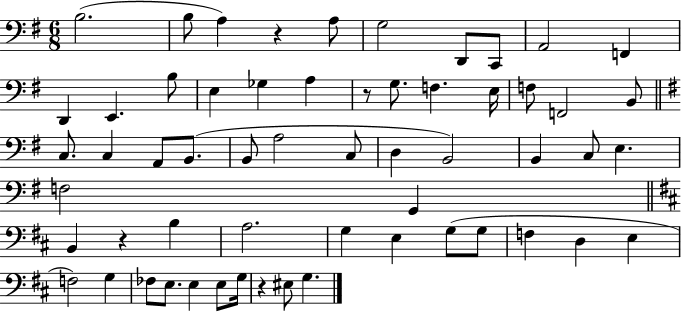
{
  \clef bass
  \numericTimeSignature
  \time 6/8
  \key g \major
  b2.( | b8 a4) r4 a8 | g2 d,8 c,8 | a,2 f,4 | \break d,4 e,4. b8 | e4 ges4 a4 | r8 g8. f4. e16 | f8 f,2 b,8 | \break \bar "||" \break \key g \major c8. c4 a,8 b,8.( | b,8 a2 c8 | d4 b,2) | b,4 c8 e4. | \break f2 g,4 | \bar "||" \break \key d \major b,4 r4 b4 | a2. | g4 e4 g8( g8 | f4 d4 e4 | \break f2) g4 | fes8 e8. e4 e8 g16 | r4 eis8 g4. | \bar "|."
}